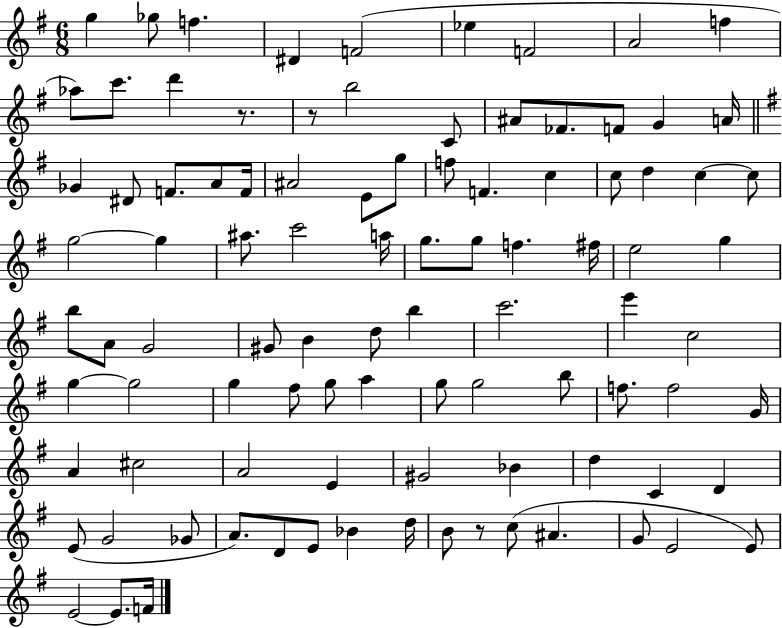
{
  \clef treble
  \numericTimeSignature
  \time 6/8
  \key g \major
  g''4 ges''8 f''4. | dis'4 f'2( | ees''4 f'2 | a'2 f''4 | \break aes''8) c'''8. d'''4 r8. | r8 b''2 c'8 | ais'8 fes'8. f'8 g'4 a'16 | \bar "||" \break \key e \minor ges'4 dis'8 f'8. a'8 f'16 | ais'2 e'8 g''8 | f''8 f'4. c''4 | c''8 d''4 c''4~ c''8 | \break g''2~ g''4 | ais''8. c'''2 a''16 | g''8. g''8 f''4. fis''16 | e''2 g''4 | \break b''8 a'8 g'2 | gis'8 b'4 d''8 b''4 | c'''2. | e'''4 c''2 | \break g''4~ g''2 | g''4 fis''8 g''8 a''4 | g''8 g''2 b''8 | f''8. f''2 g'16 | \break a'4 cis''2 | a'2 e'4 | gis'2 bes'4 | d''4 c'4 d'4 | \break e'8( g'2 ges'8 | a'8.) d'8 e'8 bes'4 d''16 | b'8 r8 c''8( ais'4. | g'8 e'2 e'8) | \break e'2~ e'8. f'16 | \bar "|."
}